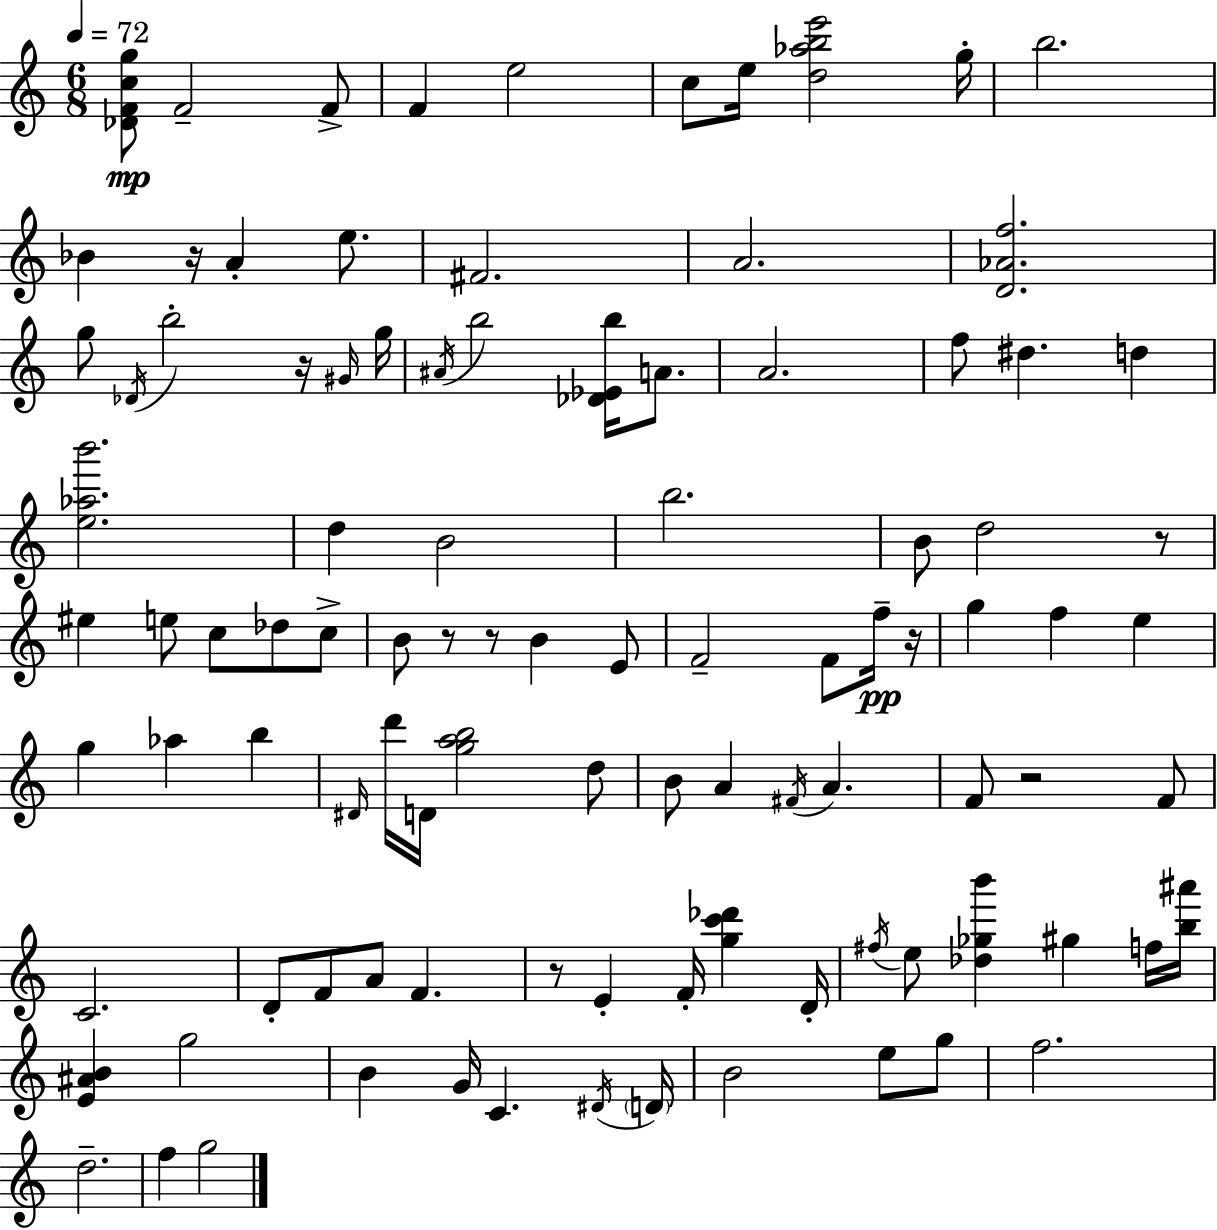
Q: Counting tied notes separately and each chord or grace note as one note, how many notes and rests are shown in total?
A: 100